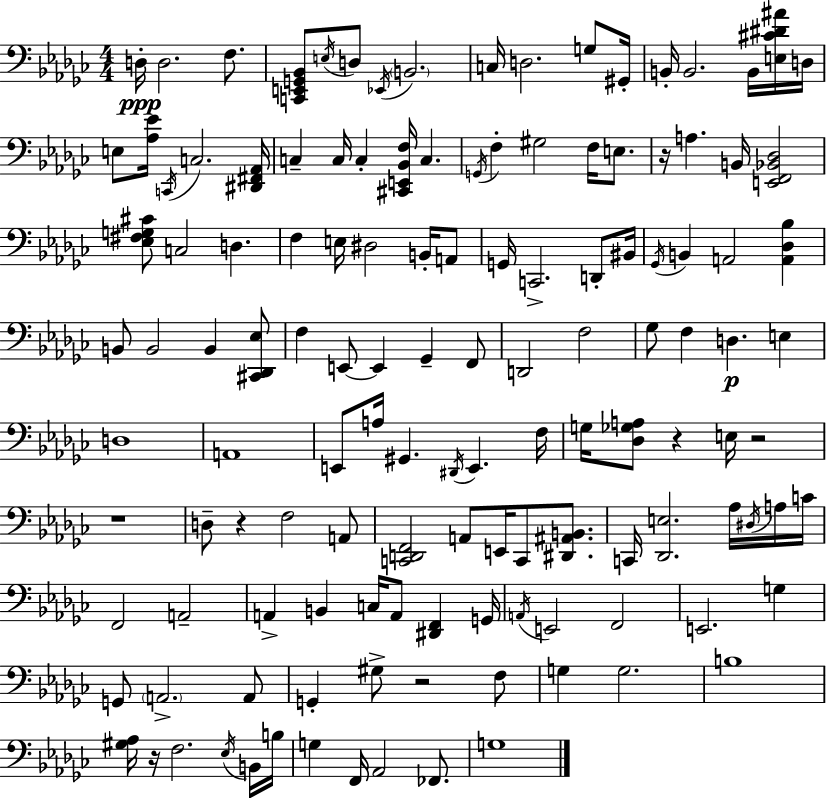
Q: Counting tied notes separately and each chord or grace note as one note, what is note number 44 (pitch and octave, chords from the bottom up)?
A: G2